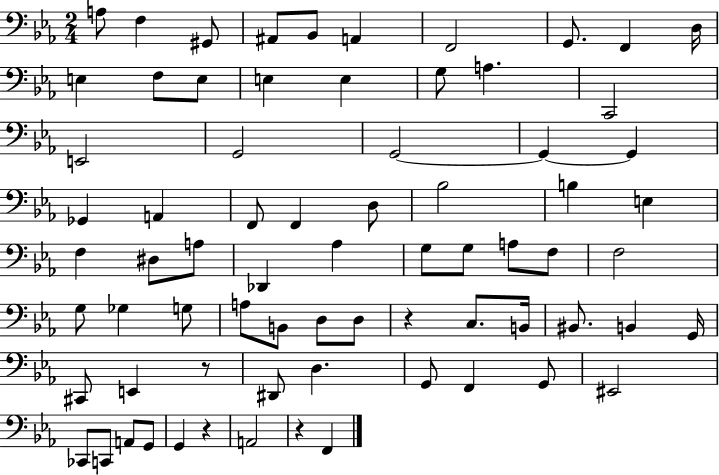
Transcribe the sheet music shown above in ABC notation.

X:1
T:
M:2/4
L:1/8
K:Eb clef=bass
=A, F,2 ^G,, | ^A,, B,, =A,,2 | F,,4 | G,,3/2 F,,2 D,/2 |
=E,2 F, =E, | =E,2 =E,2 | G, =A,3 | C,,4 |
=E,,4 | G,,4 | G,,4- | G,,2- G,,2 |
_G,,2 =A,,2 | F,, F,,2 D, | B,4 | =B,2 =E,2 |
F,2 ^D, =A, | _D,,2 A,2 | G, G, =A, F, | F,4 |
G, _G,2 =G, | =A, =B,, D, D, | z2 C,3/2 =B,,/2 | ^B,,3/2 =B,,2 G,,/2 |
^C,, =E,,2 z | ^D,, =D,3 | G,, F,,2 G,, | ^E,,4 |
_C,, =C,, =A,, G,, | G,,2 z2 | =A,,4 | z2 F,,2 |]